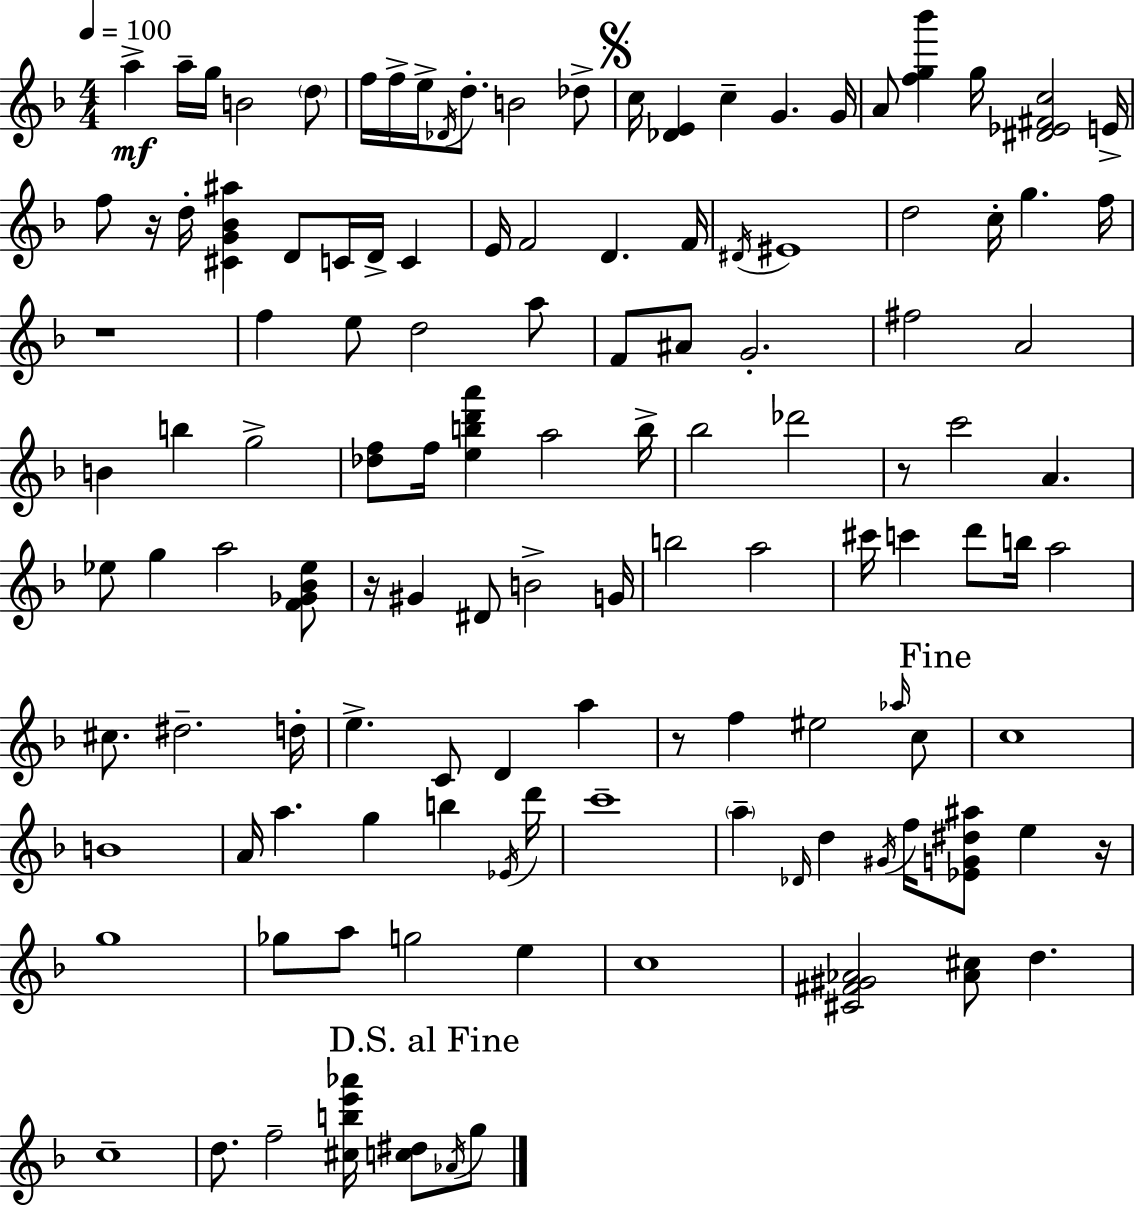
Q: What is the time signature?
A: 4/4